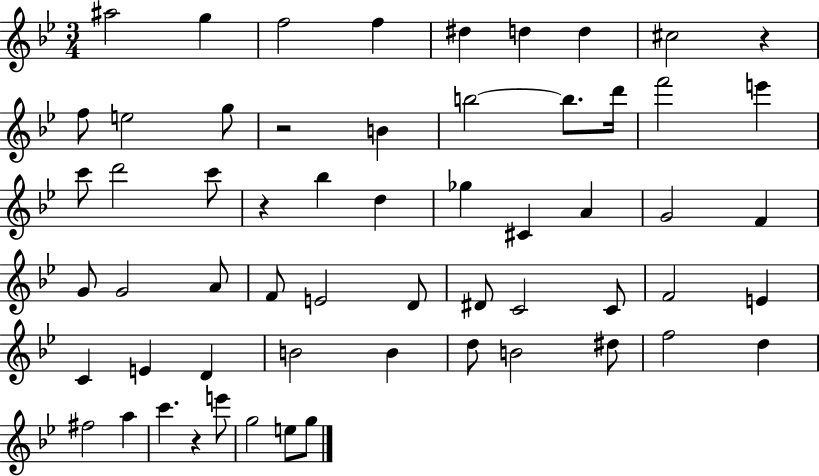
X:1
T:
M:3/4
L:1/8
K:Bb
^a4 g2 | f4 f2 | ^d2 =d2 =d2 | ^c4 z2 |
f =e4 g | z4 =B2 | =b4- =b3/2 d'/2 | f'4 =e'2 |
c' d'4 c' | z2 b2 d2 | _g2 ^C2 A2 | G4 F2 |
G G4 A | F =E4 D | ^D C4 C | F4 =E2 |
C2 =E2 D2 | =B4 =B2 | d =B4 ^d | f4 d2 |
^f4 a2 | c'3 z2 =e' | g4 =e g |]